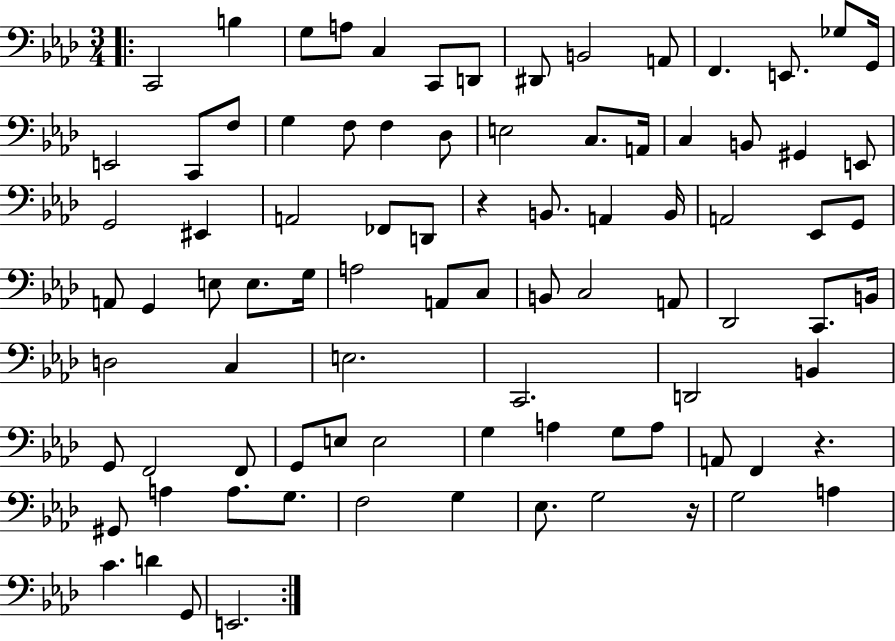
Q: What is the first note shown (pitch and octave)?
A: C2